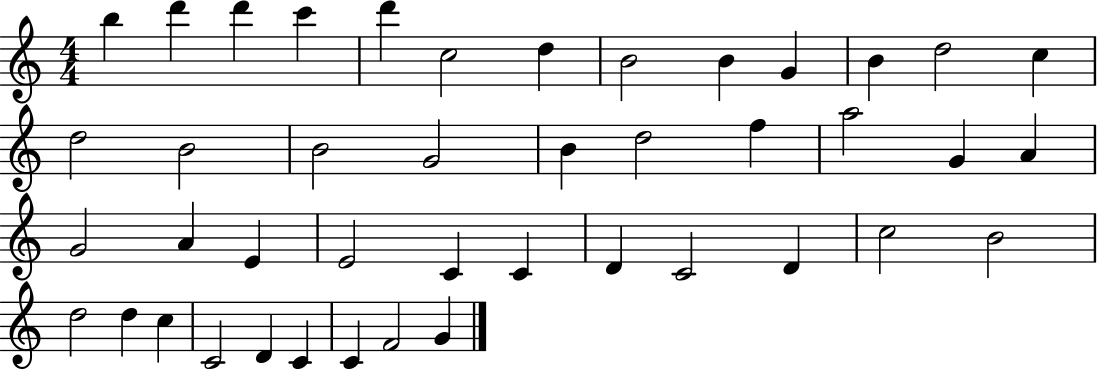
B5/q D6/q D6/q C6/q D6/q C5/h D5/q B4/h B4/q G4/q B4/q D5/h C5/q D5/h B4/h B4/h G4/h B4/q D5/h F5/q A5/h G4/q A4/q G4/h A4/q E4/q E4/h C4/q C4/q D4/q C4/h D4/q C5/h B4/h D5/h D5/q C5/q C4/h D4/q C4/q C4/q F4/h G4/q